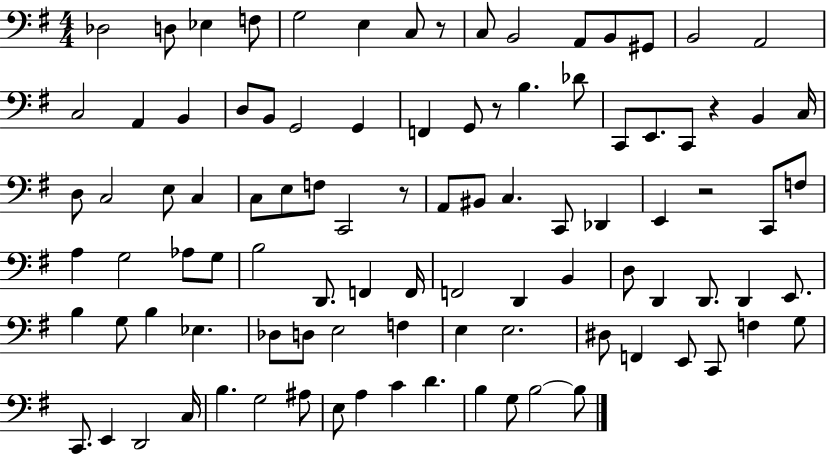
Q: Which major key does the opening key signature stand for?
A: G major